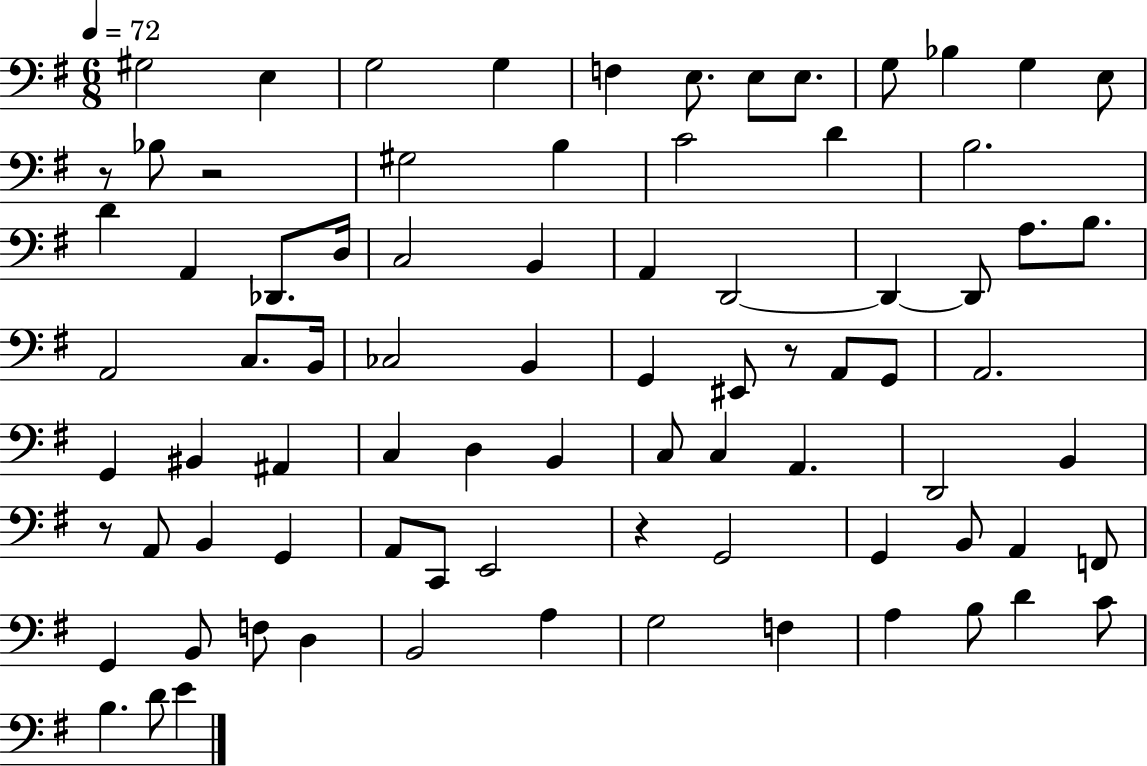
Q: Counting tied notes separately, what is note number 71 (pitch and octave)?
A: A3